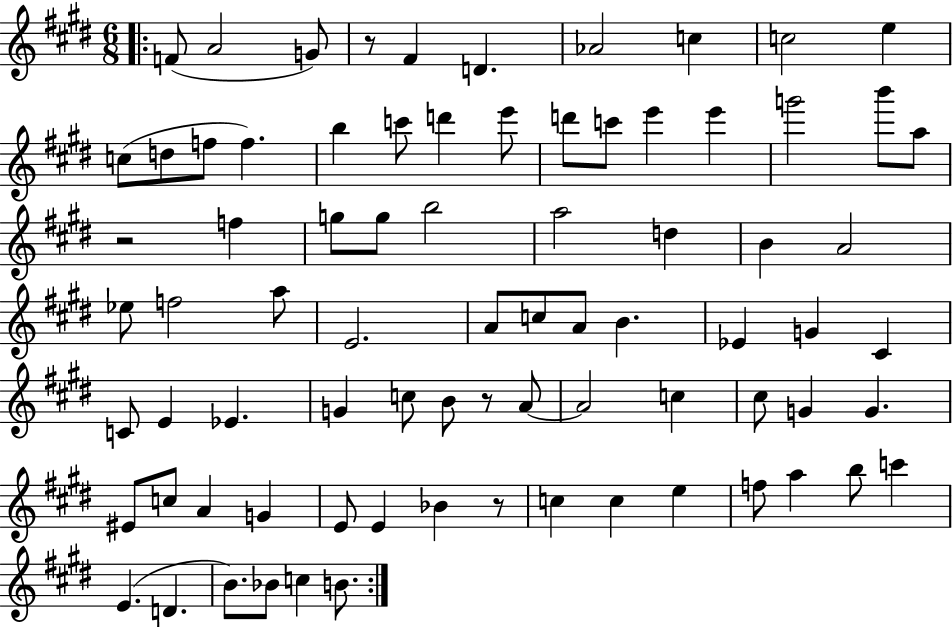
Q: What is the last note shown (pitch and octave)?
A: B4